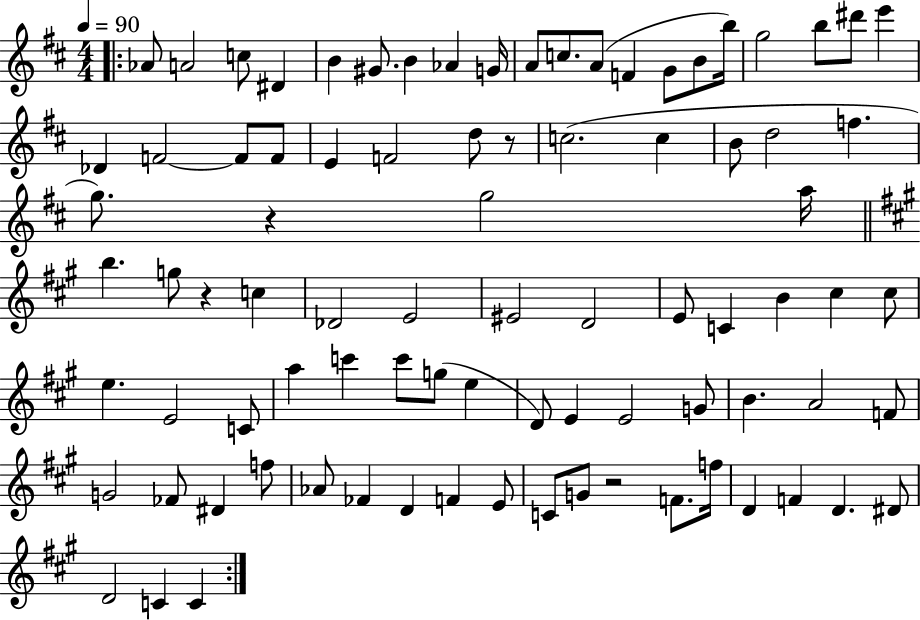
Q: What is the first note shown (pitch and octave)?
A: Ab4